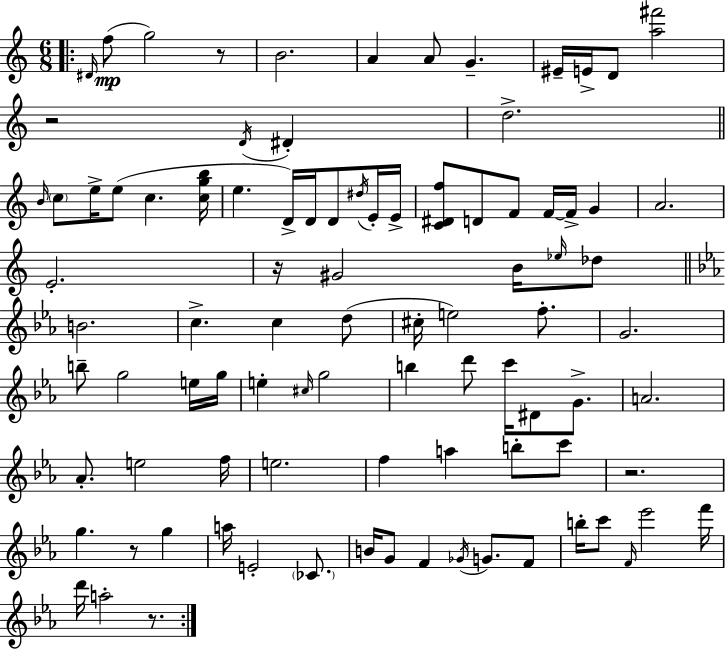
X:1
T:
M:6/8
L:1/8
K:C
|: {^D/2} (!mp!f g4) z | B6 | A2 A !tenuto!G3 | !tenuto!^E/2 !accent!=E/2 D [a^f']4 |
z4 {/D/2} .^D2 | !accent!d6 ||
K:C
{B/2} c !accent!e/2 (e c3 [cgb]/2 | e3 !accent!D/2) D/2 D {/^d/2} .E/2 !accent!E/2 | [C^Df] =D F F/2- !accent!F/2 G2 | A6 |
.E6 | z/2 ^G4 B/2 {_e/2} _d ||
K:Eb
=B6 | !accent!c3 c2 (d | .^c/2 =e4) .f3/2 | G6 |
!tenuto!=b g4 =e/2 g/2 | .=e2 {^c/2} g4 | =b2 d' c'/2 ^D !accent!G3/2 | =A6 |
.A3/2 =e4 f/2 | =e6 | f2 =a2 .=b c' | z6 |
g3 z g2 | =a/2 .=E4 _C3/2 | =B/2 G F2 {/_G/2} =G3/2 F | .=b/2 c' {F/2} e'4 f'/2 |
d'/2 .=a4 z3/2 :|